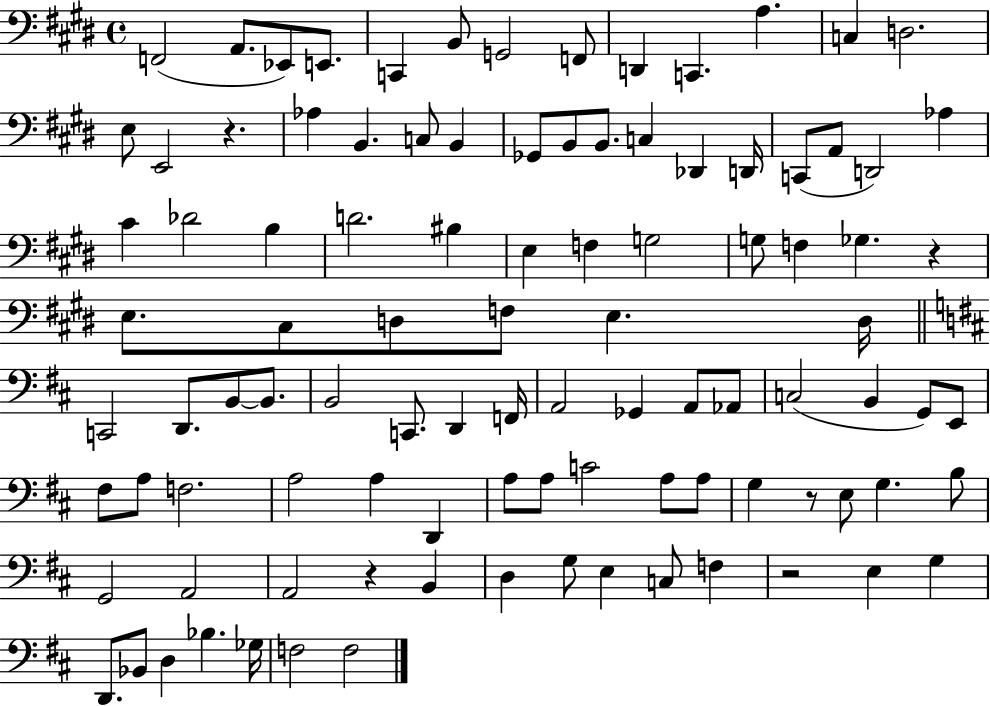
F2/h A2/e. Eb2/e E2/e. C2/q B2/e G2/h F2/e D2/q C2/q. A3/q. C3/q D3/h. E3/e E2/h R/q. Ab3/q B2/q. C3/e B2/q Gb2/e B2/e B2/e. C3/q Db2/q D2/s C2/e A2/e D2/h Ab3/q C#4/q Db4/h B3/q D4/h. B#3/q E3/q F3/q G3/h G3/e F3/q Gb3/q. R/q E3/e. C#3/e D3/e F3/e E3/q. D3/s C2/h D2/e. B2/e B2/e. B2/h C2/e. D2/q F2/s A2/h Gb2/q A2/e Ab2/e C3/h B2/q G2/e E2/e F#3/e A3/e F3/h. A3/h A3/q D2/q A3/e A3/e C4/h A3/e A3/e G3/q R/e E3/e G3/q. B3/e G2/h A2/h A2/h R/q B2/q D3/q G3/e E3/q C3/e F3/q R/h E3/q G3/q D2/e. Bb2/e D3/q Bb3/q. Gb3/s F3/h F3/h